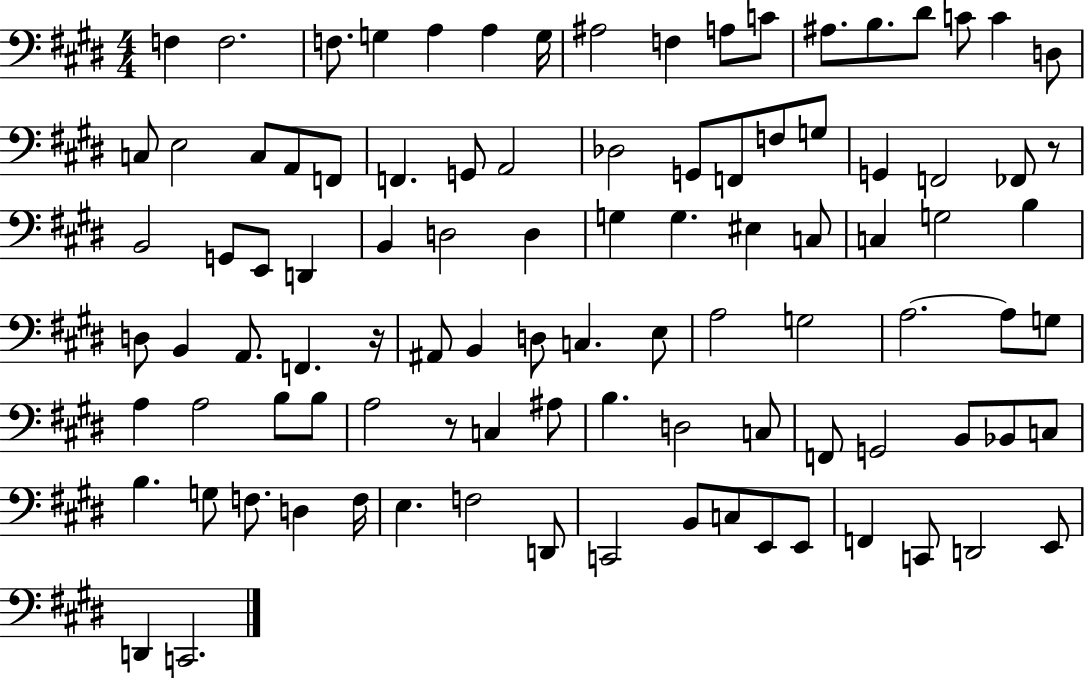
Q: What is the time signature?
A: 4/4